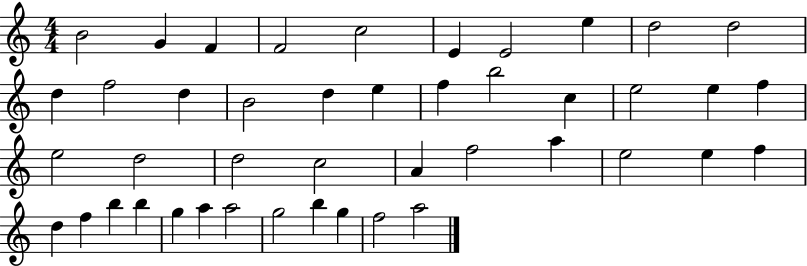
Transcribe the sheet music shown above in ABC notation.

X:1
T:
M:4/4
L:1/8
K:C
B4 G2 F2 | F4 c4 | E2 E4 e2 | d4 d4 |
d2 f4 d2 | B4 d2 e2 | f2 b4 c2 | e4 e2 f2 |
e4 d4 | d4 c4 | A2 f4 a2 | e4 e2 f2 |
d2 f2 b2 b2 | g2 a2 a4 | g4 b2 g2 | f4 a4 |]